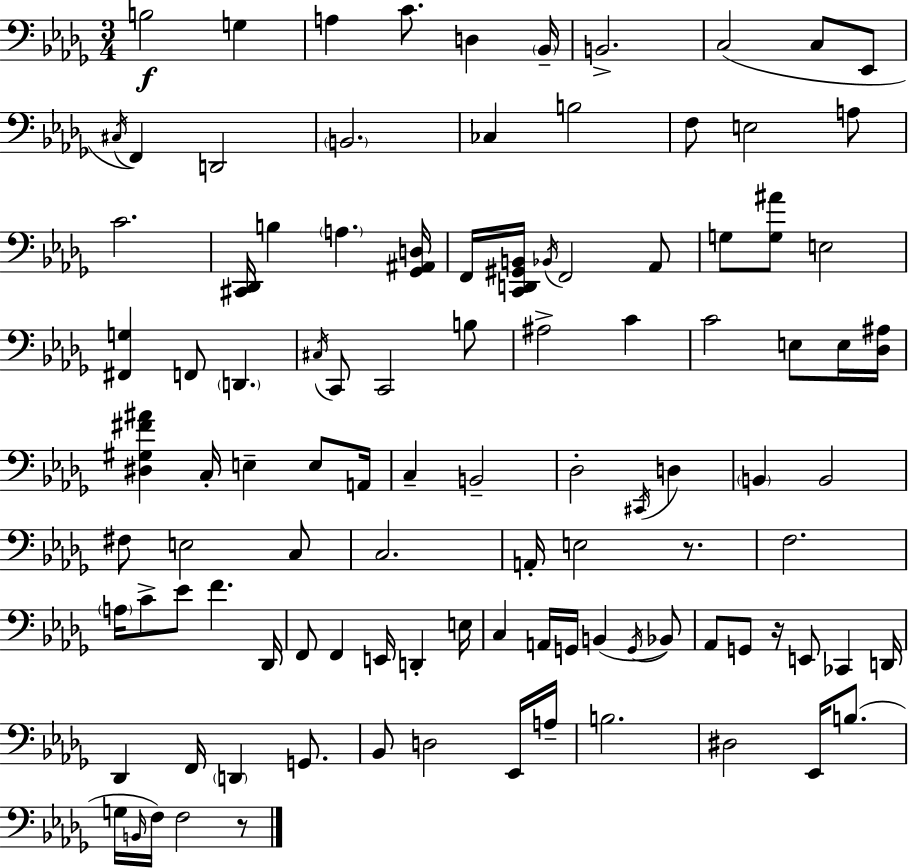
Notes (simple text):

B3/h G3/q A3/q C4/e. D3/q Bb2/s B2/h. C3/h C3/e Eb2/e {C#3/s} F2/q D2/h B2/h. Cb3/q B3/h F3/e E3/h A3/e C4/h. [C#2,Db2]/s B3/q A3/q. [Gb2,A#2,D3]/s F2/s [C2,D2,G#2,B2]/s {Bb2/s} F2/h Ab2/e G3/e [G3,A#4]/e E3/h [F#2,G3]/q F2/e D2/q. {C#3/s} C2/e C2/h B3/e A#3/h C4/q C4/h E3/e E3/s [Db3,A#3]/s [D#3,G#3,F#4,A#4]/q C3/s E3/q E3/e A2/s C3/q B2/h Db3/h {C#2/s} D3/q B2/q B2/h F#3/e E3/h C3/e C3/h. A2/s E3/h R/e. F3/h. A3/s C4/e Eb4/e F4/q. Db2/s F2/e F2/q E2/s D2/q E3/s C3/q A2/s G2/s B2/q {G2/s} Bb2/e Ab2/e G2/e R/s E2/e Cb2/q D2/s Db2/q F2/s D2/q G2/e. Bb2/e D3/h Eb2/s A3/s B3/h. D#3/h Eb2/s B3/e. G3/s {B2/s} F3/s F3/h R/e